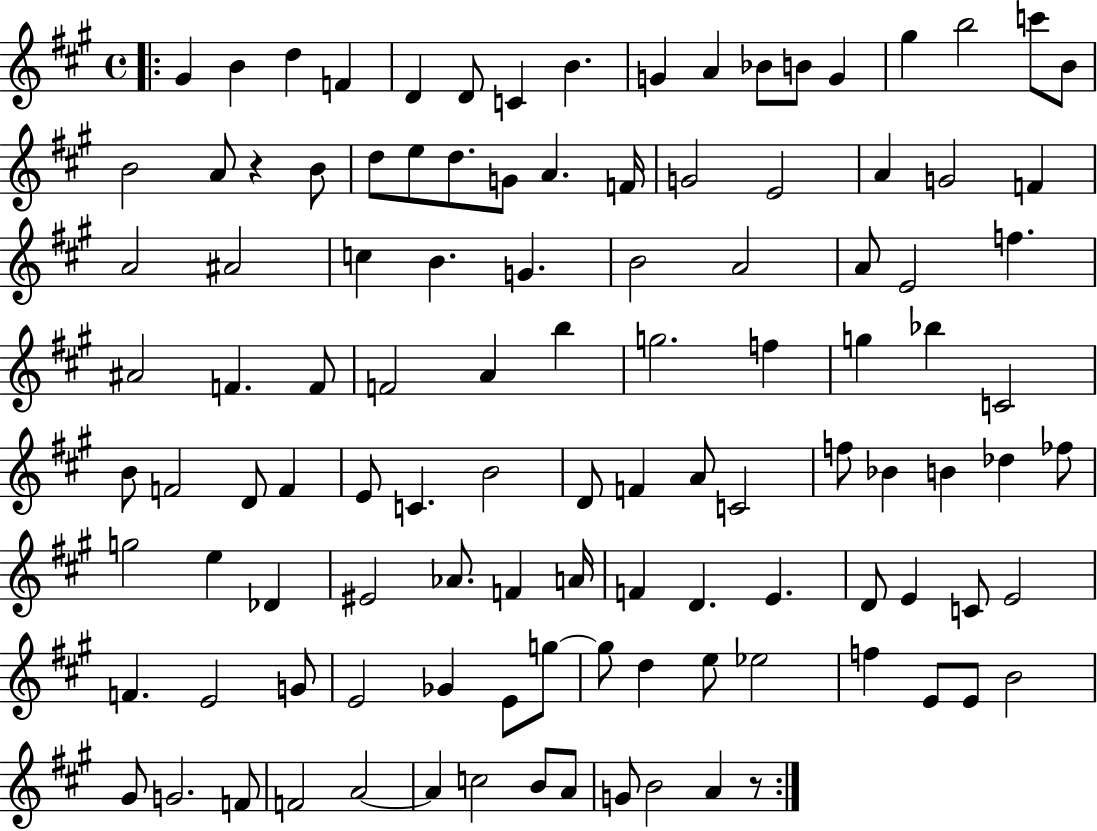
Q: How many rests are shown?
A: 2